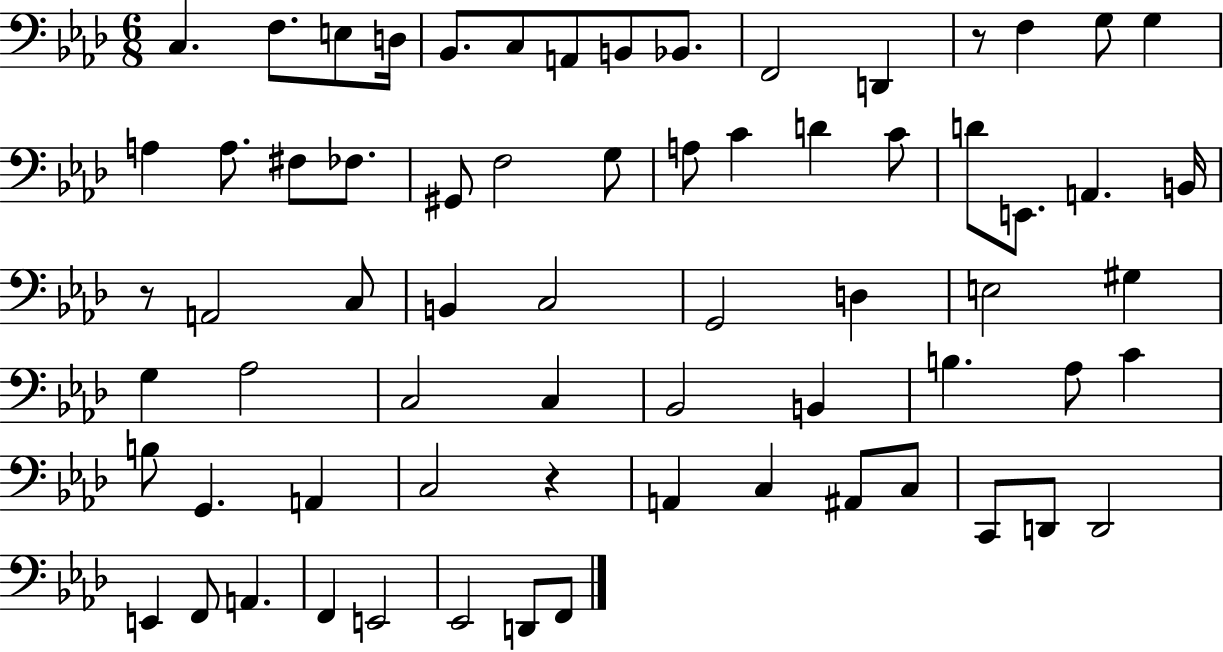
C3/q. F3/e. E3/e D3/s Bb2/e. C3/e A2/e B2/e Bb2/e. F2/h D2/q R/e F3/q G3/e G3/q A3/q A3/e. F#3/e Fb3/e. G#2/e F3/h G3/e A3/e C4/q D4/q C4/e D4/e E2/e. A2/q. B2/s R/e A2/h C3/e B2/q C3/h G2/h D3/q E3/h G#3/q G3/q Ab3/h C3/h C3/q Bb2/h B2/q B3/q. Ab3/e C4/q B3/e G2/q. A2/q C3/h R/q A2/q C3/q A#2/e C3/e C2/e D2/e D2/h E2/q F2/e A2/q. F2/q E2/h Eb2/h D2/e F2/e